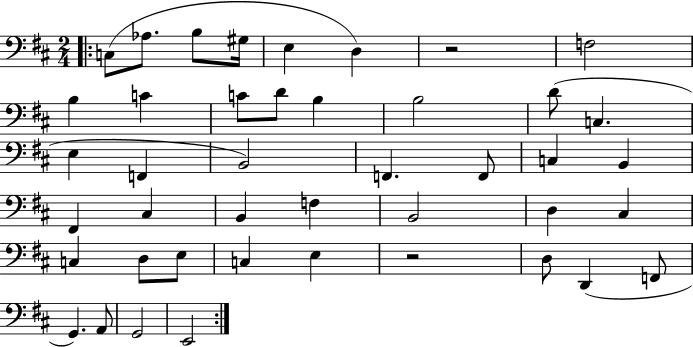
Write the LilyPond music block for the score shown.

{
  \clef bass
  \numericTimeSignature
  \time 2/4
  \key d \major
  \repeat volta 2 { \bar ".|:" c8( aes8. b8 gis16 | e4 d4) | r2 | f2 | \break b4 c'4 | c'8 d'8 b4 | b2 | d'8( c4. | \break e4 f,4 | b,2) | f,4. f,8 | c4 b,4 | \break fis,4 cis4 | b,4 f4 | b,2 | d4 cis4 | \break c4 d8 e8 | c4 e4 | r2 | d8 d,4( f,8 | \break g,4.) a,8 | g,2 | e,2 | }
}